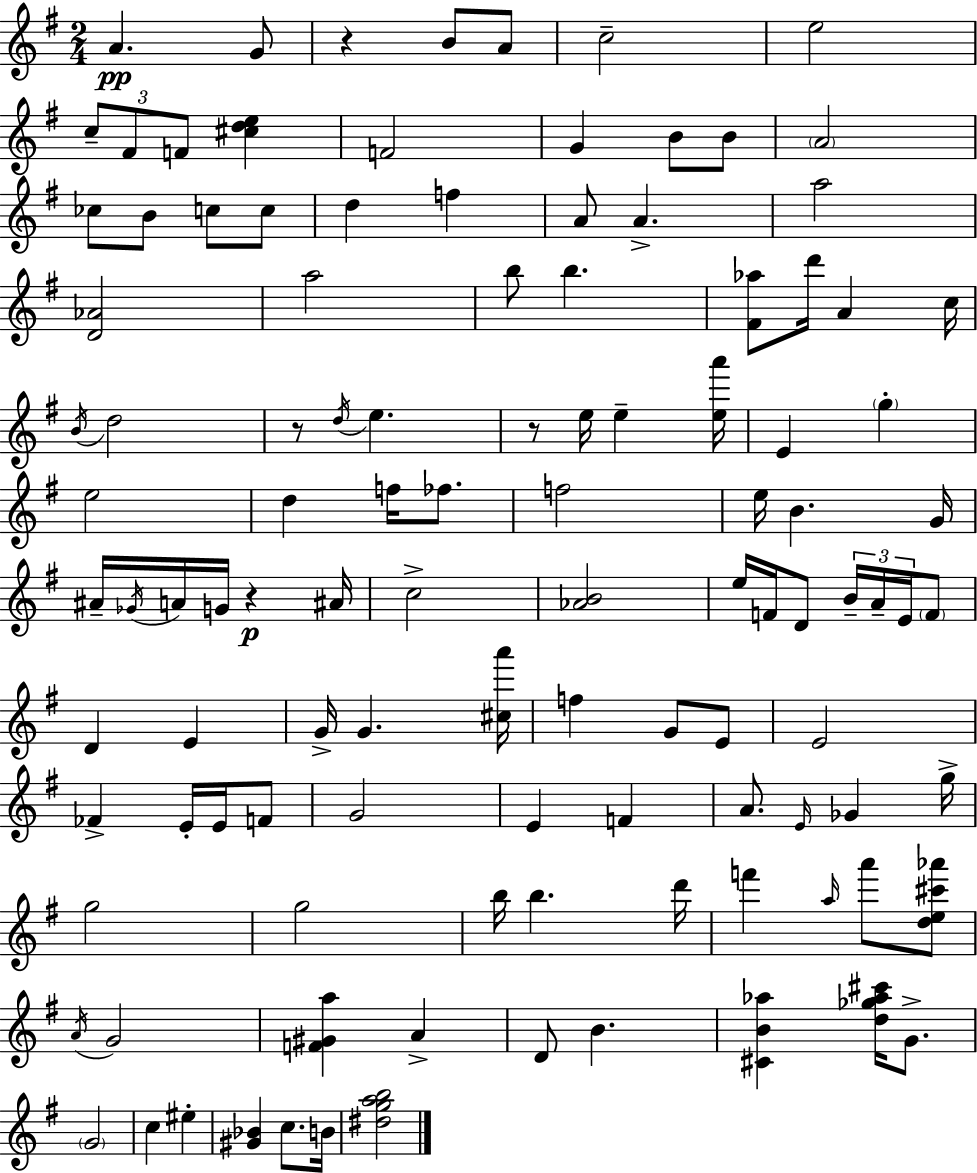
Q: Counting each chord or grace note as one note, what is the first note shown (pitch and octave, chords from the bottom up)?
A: A4